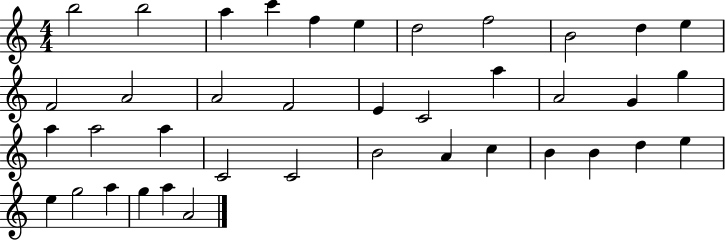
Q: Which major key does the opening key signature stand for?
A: C major